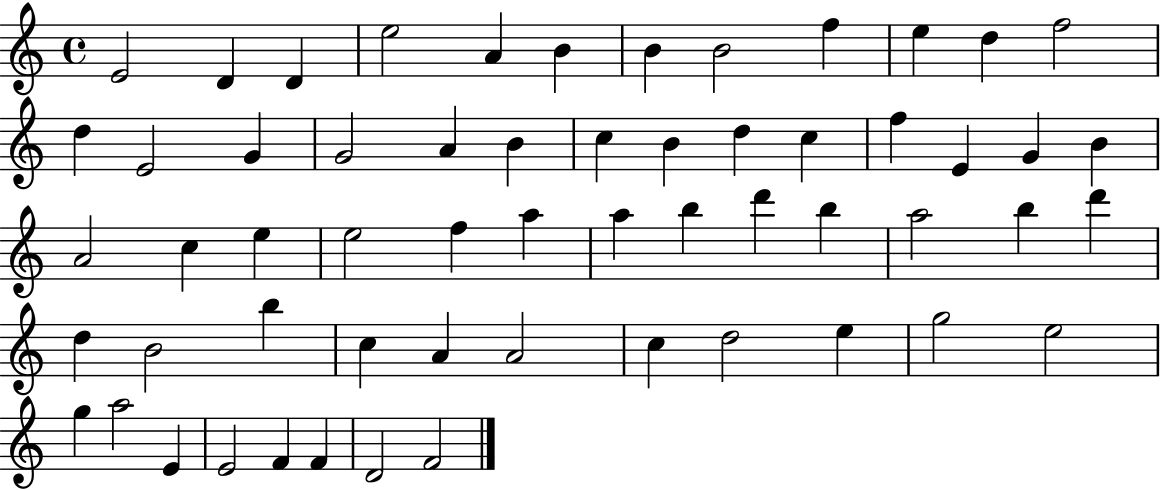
E4/h D4/q D4/q E5/h A4/q B4/q B4/q B4/h F5/q E5/q D5/q F5/h D5/q E4/h G4/q G4/h A4/q B4/q C5/q B4/q D5/q C5/q F5/q E4/q G4/q B4/q A4/h C5/q E5/q E5/h F5/q A5/q A5/q B5/q D6/q B5/q A5/h B5/q D6/q D5/q B4/h B5/q C5/q A4/q A4/h C5/q D5/h E5/q G5/h E5/h G5/q A5/h E4/q E4/h F4/q F4/q D4/h F4/h